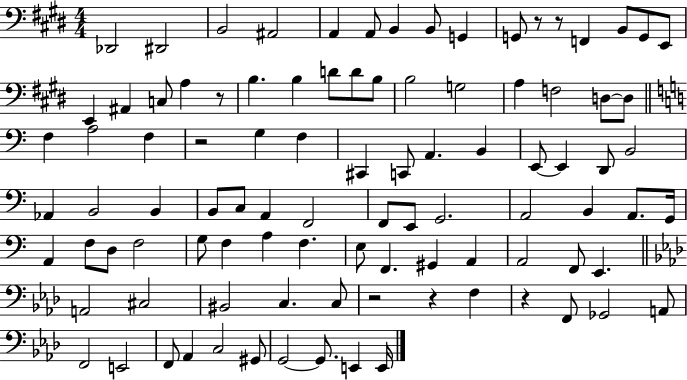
{
  \clef bass
  \numericTimeSignature
  \time 4/4
  \key e \major
  des,2 dis,2 | b,2 ais,2 | a,4 a,8 b,4 b,8 g,4 | g,8 r8 r8 f,4 b,8 g,8 e,8 | \break e,4 ais,4 c8 a4 r8 | b4. b4 d'8 d'8 b8 | b2 g2 | a4 f2 d8~ d8 | \break \bar "||" \break \key c \major f4 a2 f4 | r2 g4 f4 | cis,4 c,8 a,4. b,4 | e,8~ e,4 d,8 b,2 | \break aes,4 b,2 b,4 | b,8 c8 a,4 f,2 | f,8 e,8 g,2. | a,2 b,4 a,8. g,16 | \break a,4 f8 d8 f2 | g8 f4 a4 f4. | e8 f,4. gis,4 a,4 | a,2 f,8 e,4. | \break \bar "||" \break \key aes \major a,2 cis2 | bis,2 c4. c8 | r2 r4 f4 | r4 f,8 ges,2 a,8 | \break f,2 e,2 | f,8 aes,4 c2 gis,8 | g,2~ g,8. e,4 e,16 | \bar "|."
}